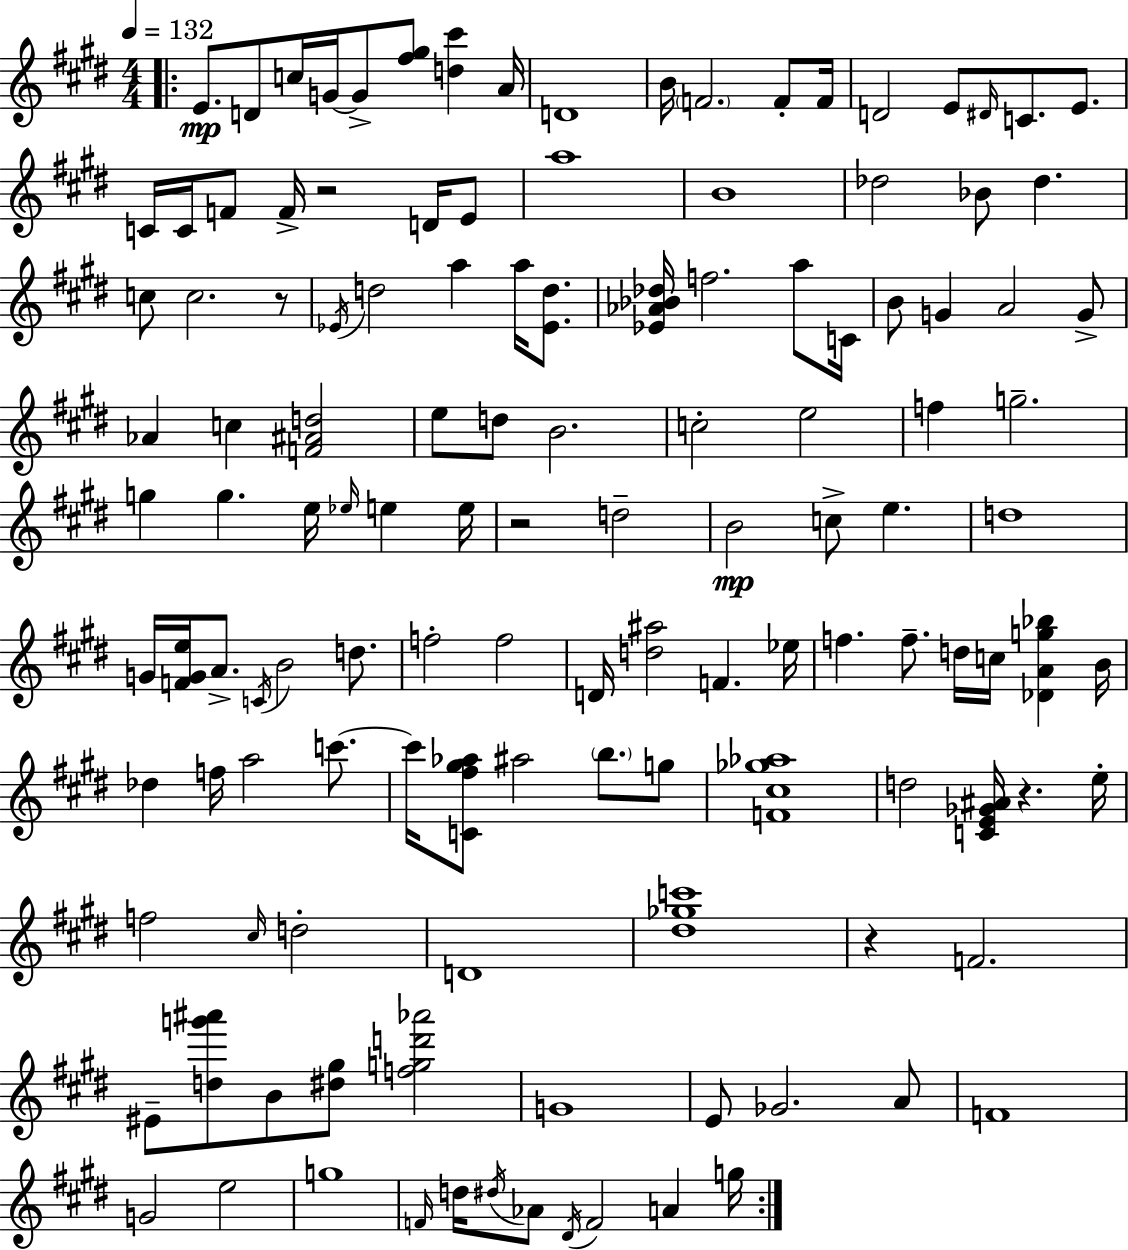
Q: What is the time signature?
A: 4/4